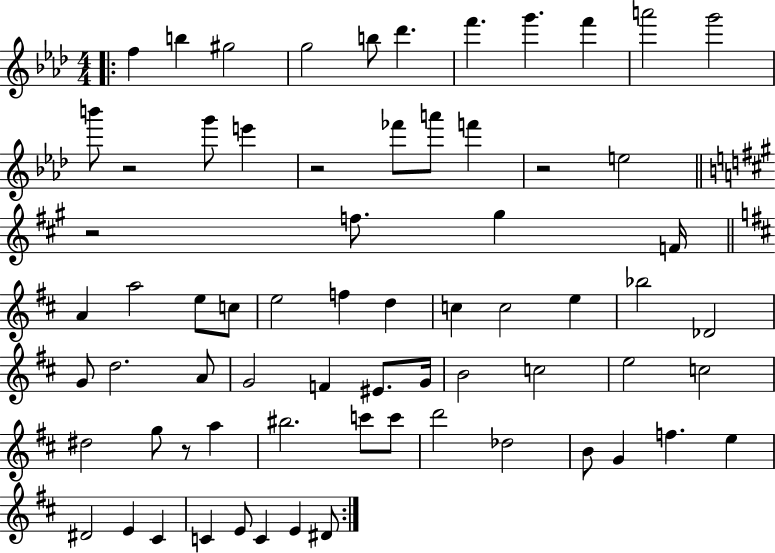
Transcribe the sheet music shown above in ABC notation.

X:1
T:
M:4/4
L:1/8
K:Ab
|: f2 =b2 ^g4 | g4 =b d'3 | f'3 g'3 f'2 | =a'4 g'4 |
=b' z4 g' =e'2 | z4 _f' =a' =f'2 | z4 =e4 ||
K:A
z4 =f3/2 g2 =F/2 ||
K:D
A2 a4 e =c | e4 =f2 d2 | =c2 =c4 e2 | _b4 _D4 |
G d6 A | G4 =F2 ^E3/2 G/2 | B4 =c4 | e4 =c4 |
^d4 g z a2 | ^b6 =c' =c' | d'4 _d4 | B G2 =f3 e2 |
^D4 E2 C2 | =C2 E =C2 E2 ^D :|